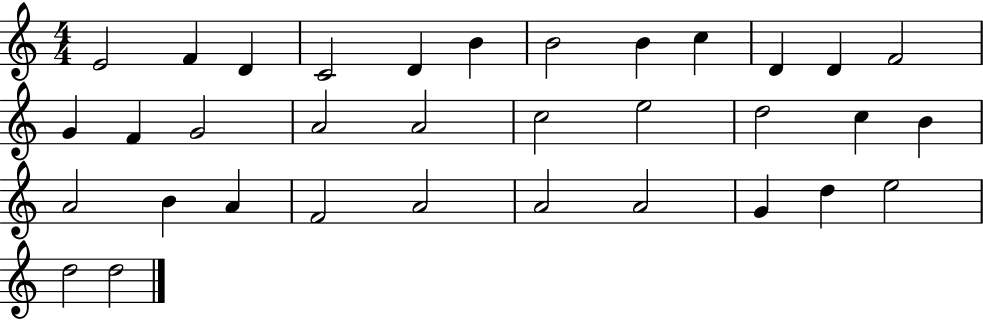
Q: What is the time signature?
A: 4/4